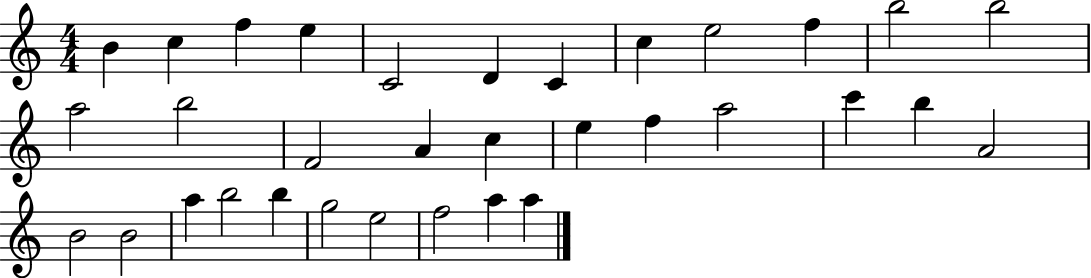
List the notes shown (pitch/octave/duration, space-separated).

B4/q C5/q F5/q E5/q C4/h D4/q C4/q C5/q E5/h F5/q B5/h B5/h A5/h B5/h F4/h A4/q C5/q E5/q F5/q A5/h C6/q B5/q A4/h B4/h B4/h A5/q B5/h B5/q G5/h E5/h F5/h A5/q A5/q